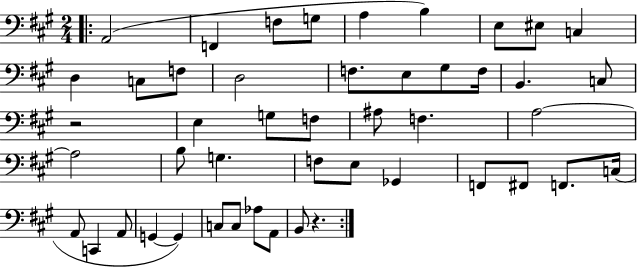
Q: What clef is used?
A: bass